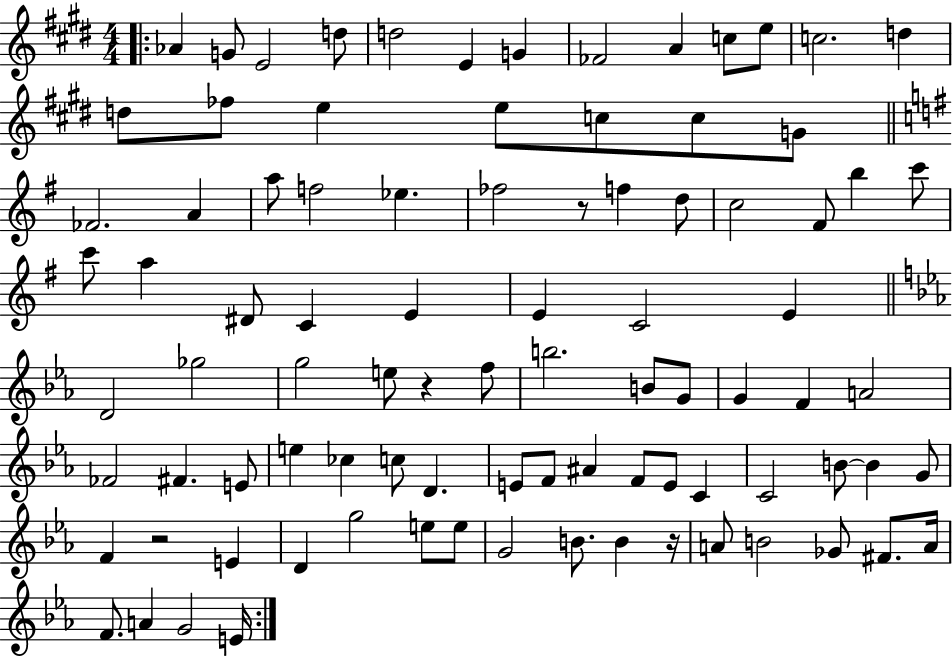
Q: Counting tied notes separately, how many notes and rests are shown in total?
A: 90